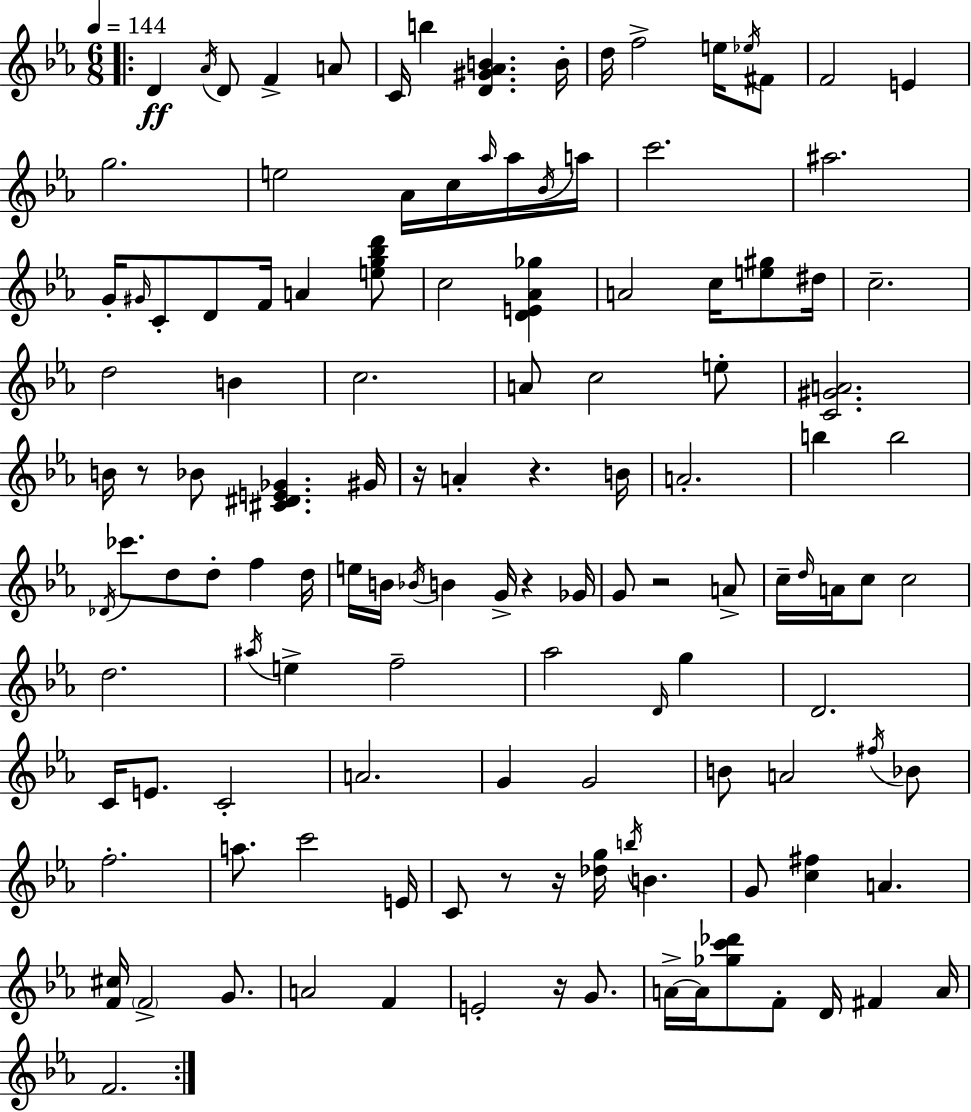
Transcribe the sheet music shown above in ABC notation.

X:1
T:
M:6/8
L:1/8
Q:1/4=144
K:Eb
|: !ff!D2 {/A/2} D !accent!F2 =A | C/2 =b2 [D^GA=B]3 .=B/2 | d/2 !accent!f4 =e/2 {/_e/2} ^F | F4 =E2 |
g6 | =e4 A/2 c/2 {a/2} a/2 {/B/2} =a/2 | c'6 | ^a6 |
.G/2 {^G/2} .C D F/2 =A2 [=e=gbd'] | c4 [D=EA_g]2 | =A4 c/2 [=e^g] ^d/2 | !tenuto!c6 |
d4 =B2 | c6 | =A c4 .=e | [C^G=A]6 |
=B/2 z _B [^C^D=E_G]3 ^G/2 | z/2 .=A2 z3 =B/2 | .=A6 | =b2 =b4 |
{/_D/2} _c'3/2 =d .=d f2 =d/2 | =e/2 =B/2 {/_B/2} =B2 !accent!G/2 z2 _G/2 | G z4 !accent!=A | !tenuto!c/2 {d/2} =A/2 c c4 |
d6 | {/^a/2} !accent!=e2 !tenuto!f4 | a4 {D/2} g2 | D6 |
C/2 =E3/2 .C4 | =A6 | G2 G4 | =B =A4 {/^f/2} _B |
.f6 | =a3/2 c'4 =E/2 | C z z/2 [_dg]/2 {/=b/2} =B3 | G [c^f]2 =A3 |
[F^c]/2 !accent!F4 G3/2 | =A4 F2 | .=E4 z/2 G3/2 | !accent!=A/2- =A/2 [_gc'_d'] .F =D/2 ^F2 =A/2 |
F6 :|